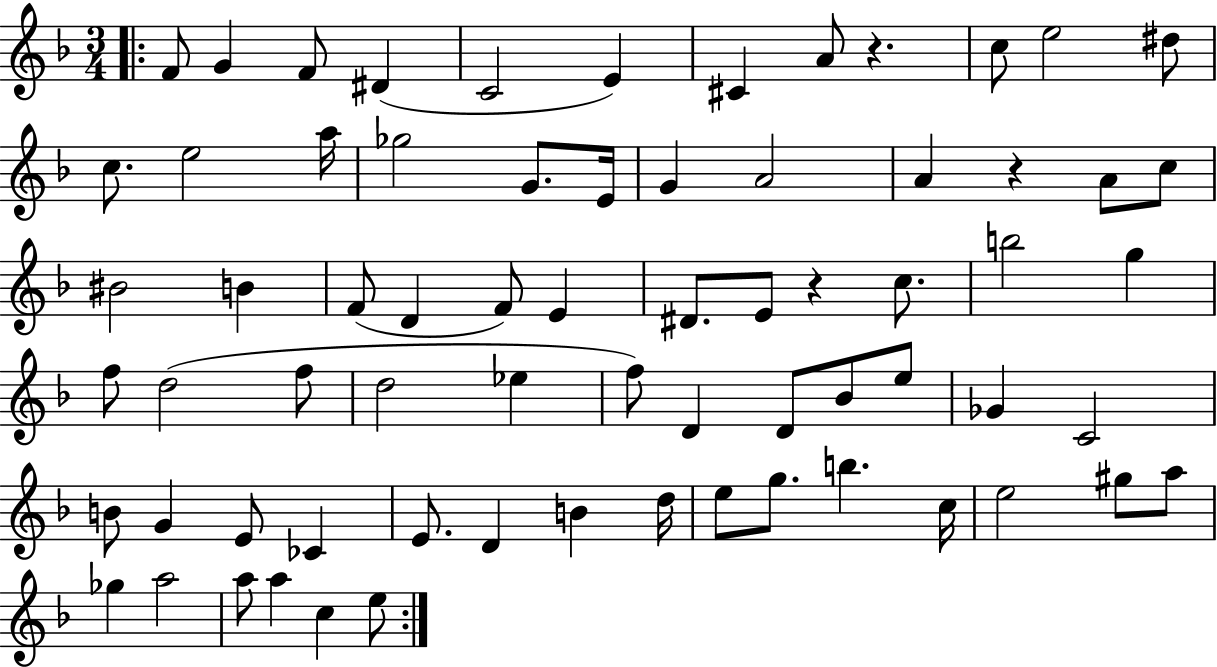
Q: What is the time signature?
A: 3/4